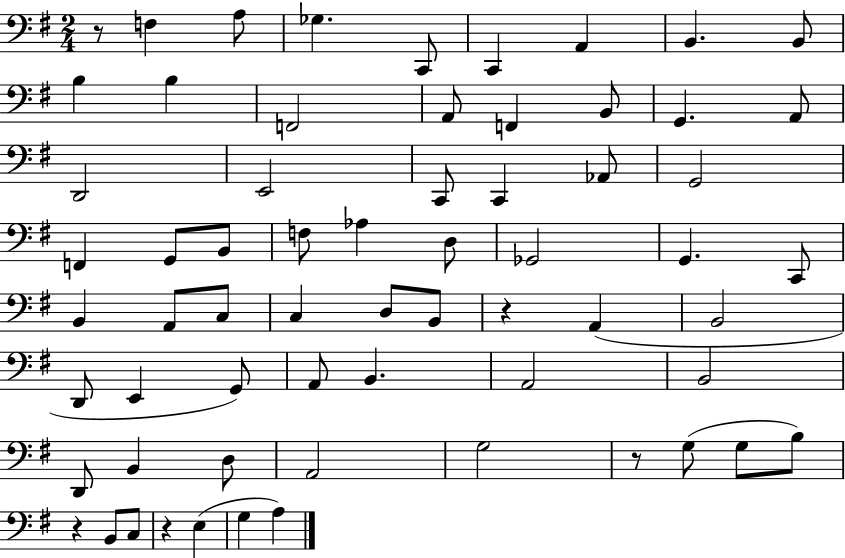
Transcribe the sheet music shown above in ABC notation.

X:1
T:
M:2/4
L:1/8
K:G clef=bass
z =F,2 A, | _G,3 C,, | C,,2 A,,2 | B,,3 B,, |
B,2 B,2 | =F,,4 | A,, =F,,2 B,, | G,,3 A,, |
D,,4 | E,,4 | C,, C,,2 _A,, | G,,4 |
=F,,2 G,, B,, | =F, _A,2 D, | _G,,4 | G,,3 C,, |
B,,2 A,, C, | C,2 D, B,, | z2 (A,,2 | B,,4 |
D,, E,,2 G,,) | A,, B,,3 | A,,4 | B,,4 |
D,, B,,2 D, | A,,4 | G,4 | z (G, G, B,) |
z2 B,, C, | z2 (E,2 | G,2 A,2) |]